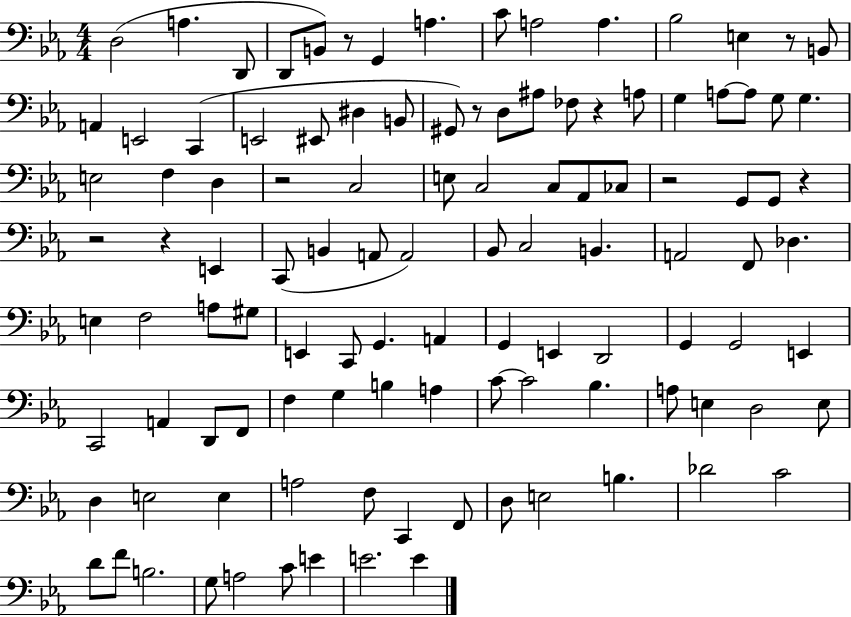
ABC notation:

X:1
T:
M:4/4
L:1/8
K:Eb clef=bass
(D,4 =A,3 D,, | D,, =B,,) z G,,2 =A,3 | C =A,4 =A,3 | B,4 =E,2 z =B,, |
=A,,2 =E,,4 (C,,2 | =E,,4 ^E,, ^D,2 =B,, | ^G,,) z D, ^A, _F, z2 =A, | G,2 =A,- =A, G, G,3 |
=E,4 F,2 D,2 | z4 C,4 | =E, C,4 C, A,, _C, | z4 G,, G,, z2 |
z4 z2 =E,,2 | (C,, =B,,2 =A,, =A,,4) | B,, C,4 =B,,3 | =A,,4 F,, _D,3 |
=E,2 F,4 =A, ^G, | =E,,2 C,, G,,3 =A,,2 | G,,2 =E,,2 D,,4 | G,,2 G,,4 =E,,2 |
C,,4 =A,,2 D,, F,, | F,2 G,2 =B,2 =A,2 | C- C4 B,3 | =A, =E,2 D,4 =E, |
D,2 =E,4 =E,2 | =A,4 F, C,,2 F,, | D, =E,4 =B,3 | _D4 C4 |
D F =B,6 | G, =A,4 C =E2 | =E6 =E2 |]